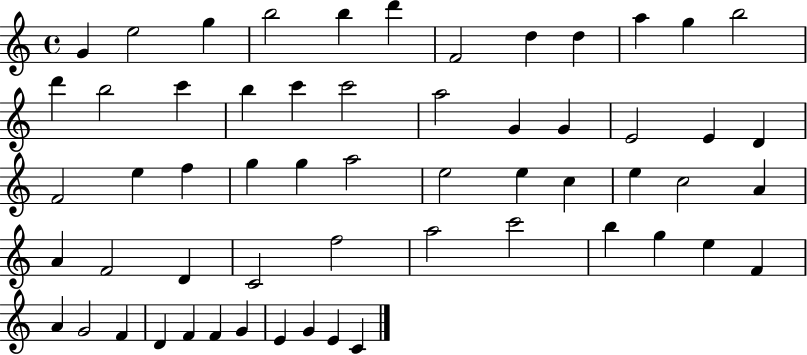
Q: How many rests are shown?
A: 0